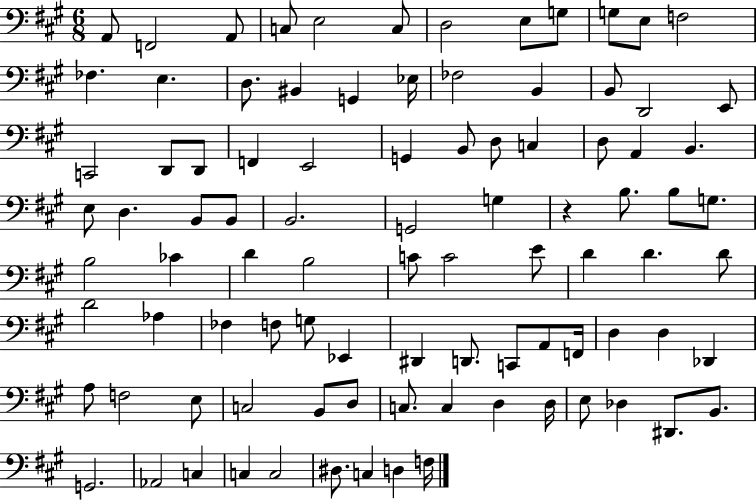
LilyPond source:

{
  \clef bass
  \numericTimeSignature
  \time 6/8
  \key a \major
  a,8 f,2 a,8 | c8 e2 c8 | d2 e8 g8 | g8 e8 f2 | \break fes4. e4. | d8. bis,4 g,4 ees16 | fes2 b,4 | b,8 d,2 e,8 | \break c,2 d,8 d,8 | f,4 e,2 | g,4 b,8 d8 c4 | d8 a,4 b,4. | \break e8 d4. b,8 b,8 | b,2. | g,2 g4 | r4 b8. b8 g8. | \break b2 ces'4 | d'4 b2 | c'8 c'2 e'8 | d'4 d'4. d'8 | \break d'2 aes4 | fes4 f8 g8 ees,4 | dis,4 d,8. c,8 a,8 f,16 | d4 d4 des,4 | \break a8 f2 e8 | c2 b,8 d8 | c8. c4 d4 d16 | e8 des4 dis,8. b,8. | \break g,2. | aes,2 c4 | c4 c2 | dis8. c4 d4 f16 | \break \bar "|."
}